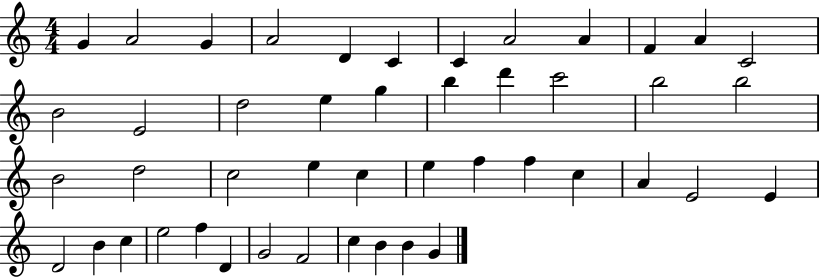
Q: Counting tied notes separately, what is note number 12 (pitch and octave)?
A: C4